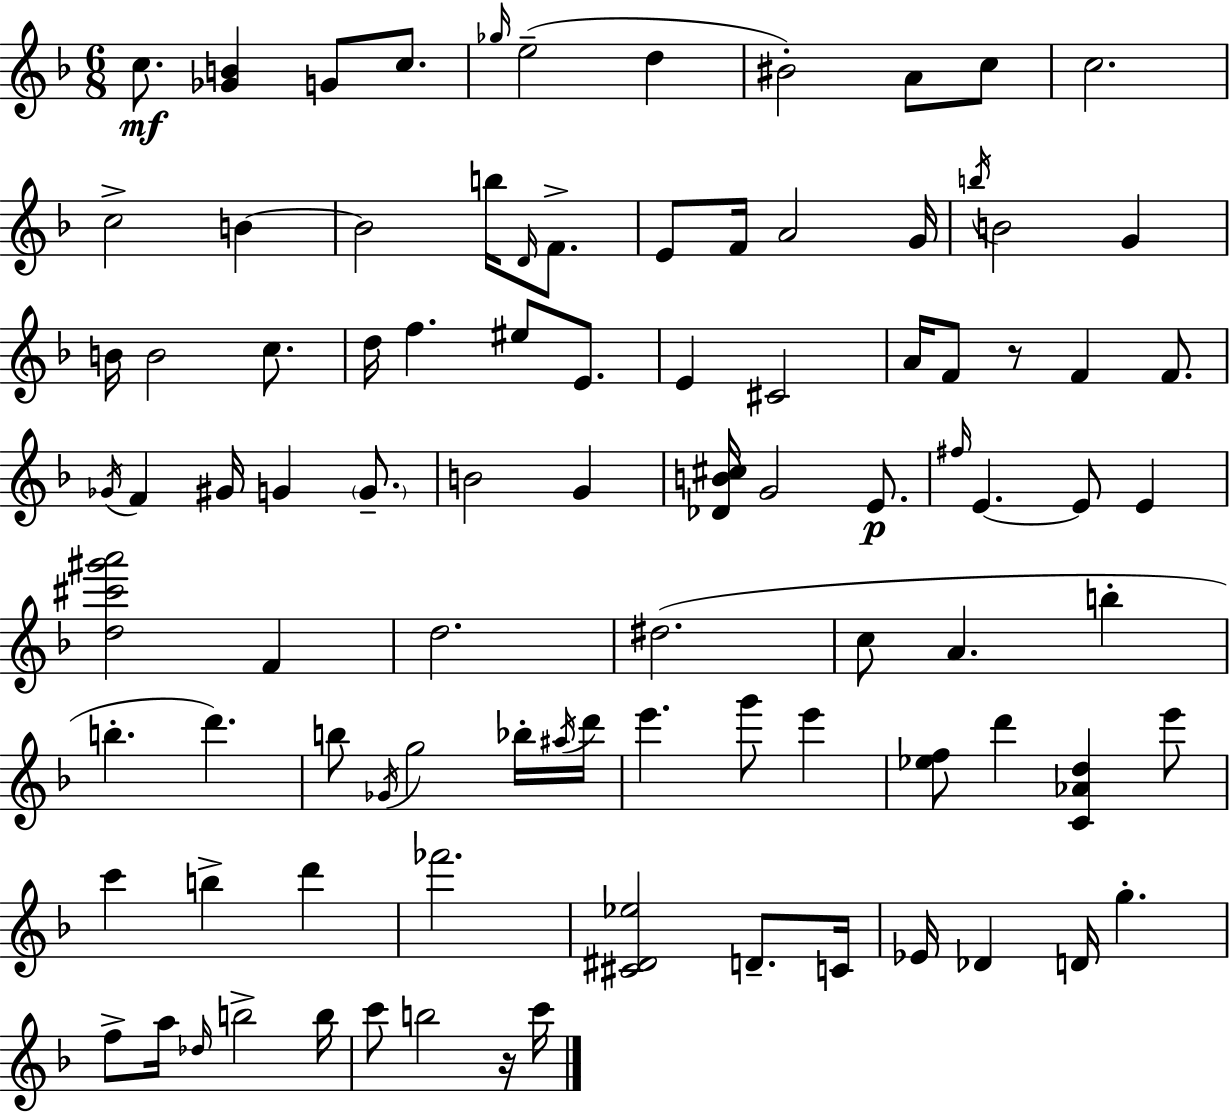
C5/e. [Gb4,B4]/q G4/e C5/e. {Gb5/s} E5/h D5/q B#4/h A4/e C5/e C5/h. C5/h B4/q B4/h B5/s {D4/s} F4/e. E4/e F4/s A4/h G4/s {B5/s} B4/h G4/q B4/s B4/h C5/e. D5/s F5/q. E#5/e E4/e. E4/q C#4/h A4/s F4/e R/e F4/q F4/e. {Gb4/s} F4/q G#4/s G4/q G4/e. B4/h G4/q [Db4,B4,C#5]/s G4/h E4/e. {F#5/s} E4/q. E4/e E4/q [D5,C#6,G#6,A6]/h F4/q D5/h. D#5/h. C5/e A4/q. B5/q B5/q. D6/q. B5/e {Gb4/s} G5/h Bb5/s {A#5/s} D6/s E6/q. G6/e E6/q [Eb5,F5]/e D6/q [C4,Ab4,D5]/q E6/e C6/q B5/q D6/q Fb6/h. [C#4,D#4,Eb5]/h D4/e. C4/s Eb4/s Db4/q D4/s G5/q. F5/e A5/s {Db5/s} B5/h B5/s C6/e B5/h R/s C6/s